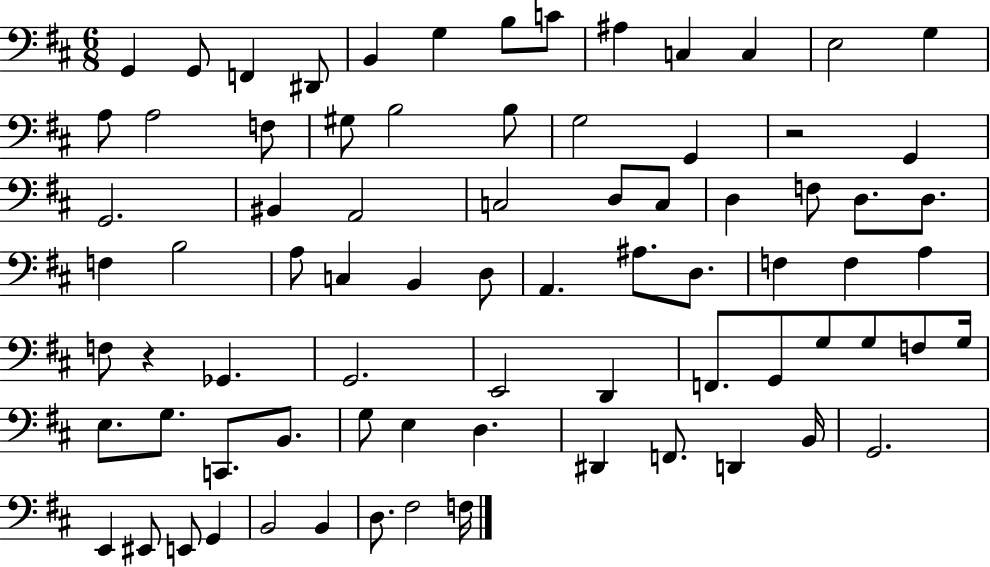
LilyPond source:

{
  \clef bass
  \numericTimeSignature
  \time 6/8
  \key d \major
  g,4 g,8 f,4 dis,8 | b,4 g4 b8 c'8 | ais4 c4 c4 | e2 g4 | \break a8 a2 f8 | gis8 b2 b8 | g2 g,4 | r2 g,4 | \break g,2. | bis,4 a,2 | c2 d8 c8 | d4 f8 d8. d8. | \break f4 b2 | a8 c4 b,4 d8 | a,4. ais8. d8. | f4 f4 a4 | \break f8 r4 ges,4. | g,2. | e,2 d,4 | f,8. g,8 g8 g8 f8 g16 | \break e8. g8. c,8. b,8. | g8 e4 d4. | dis,4 f,8. d,4 b,16 | g,2. | \break e,4 eis,8 e,8 g,4 | b,2 b,4 | d8. fis2 f16 | \bar "|."
}